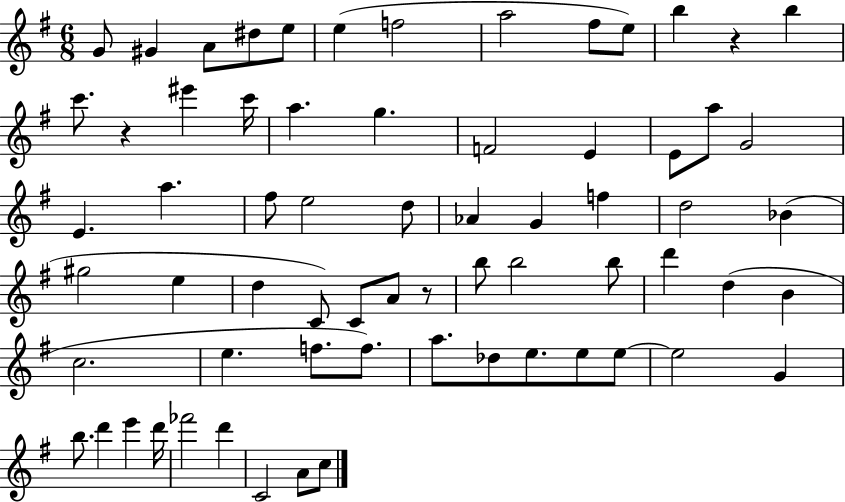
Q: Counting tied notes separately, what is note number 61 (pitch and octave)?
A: D6